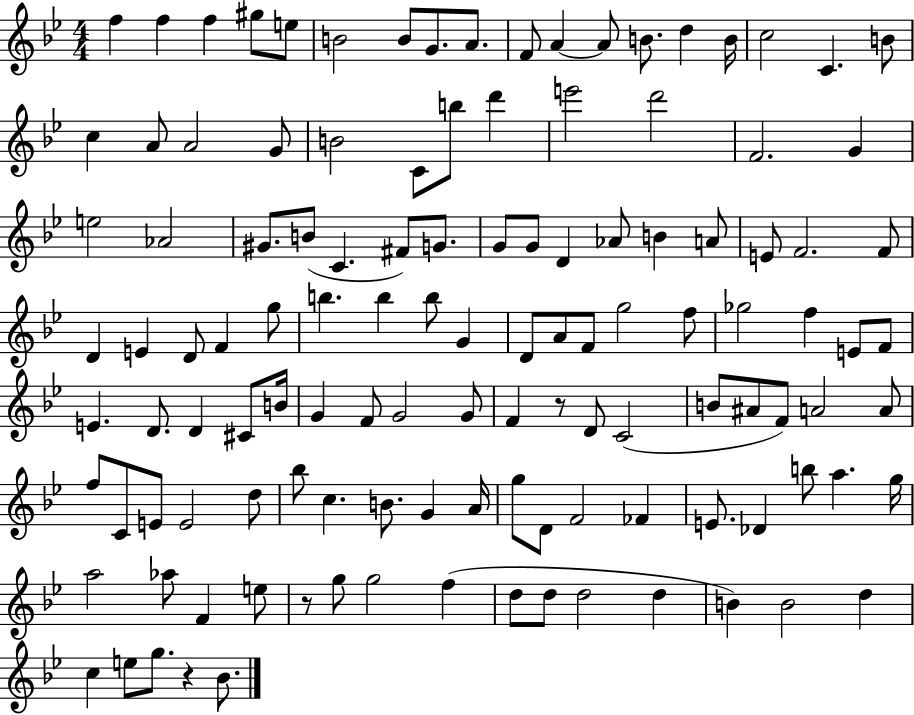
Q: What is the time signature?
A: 4/4